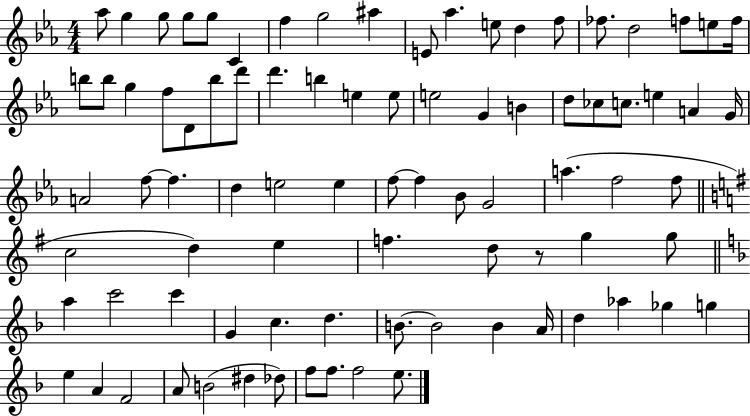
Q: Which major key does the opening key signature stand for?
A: Eb major